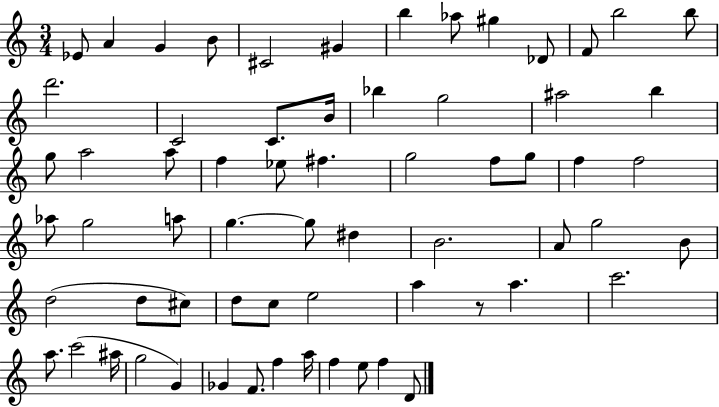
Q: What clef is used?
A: treble